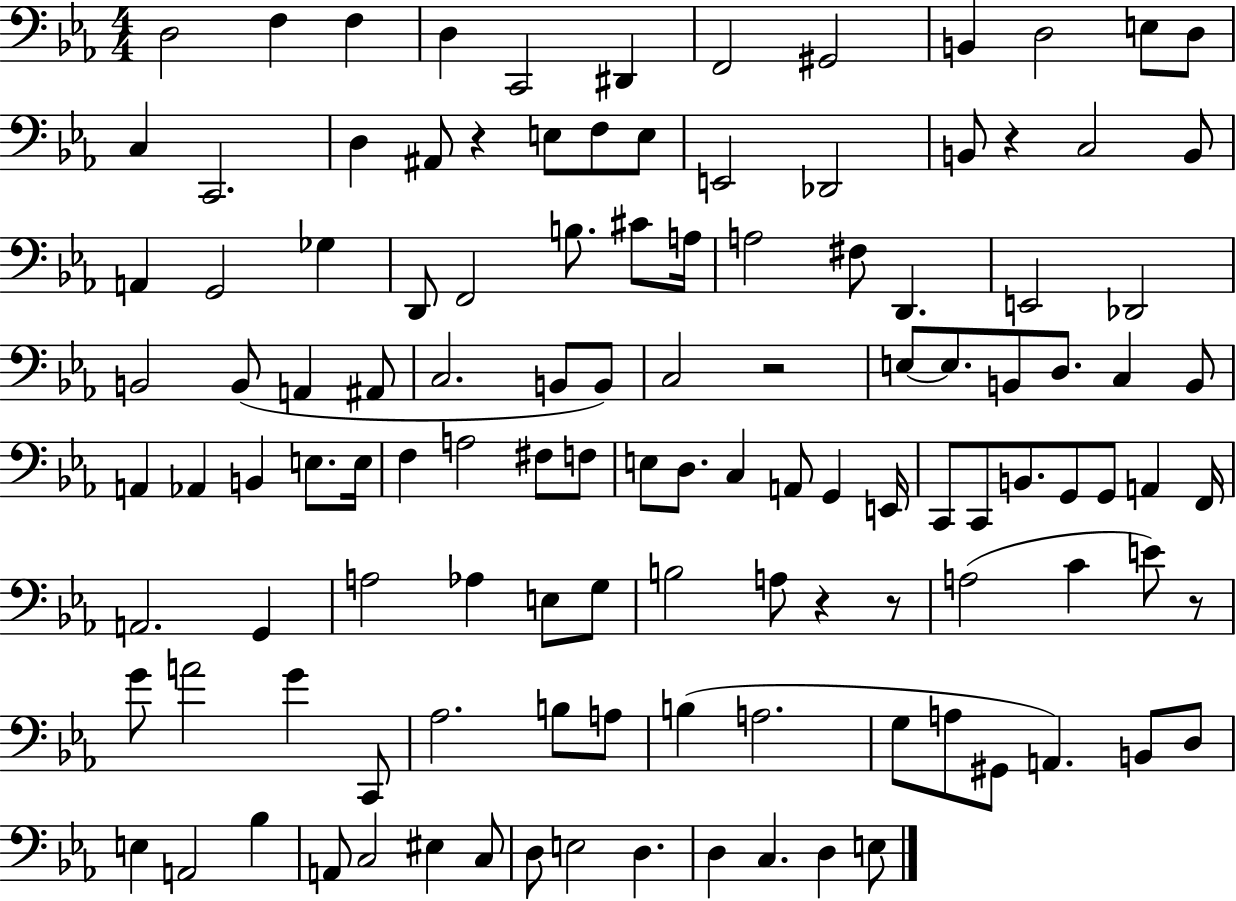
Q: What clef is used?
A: bass